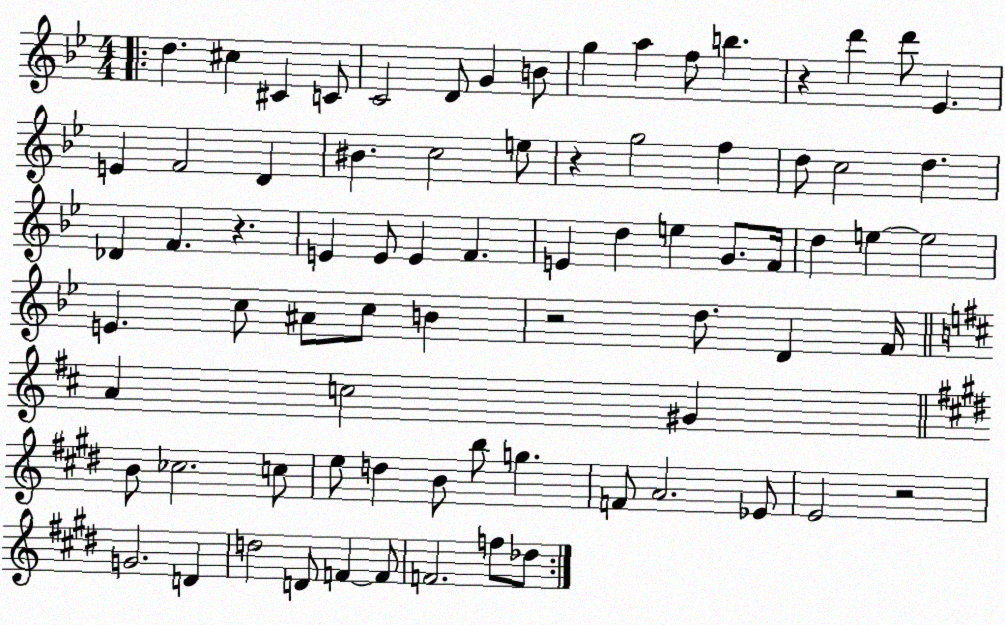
X:1
T:
M:4/4
L:1/8
K:Bb
|: d3 ^c2 ^C2 =C | C4 D G2 =B | g2 a2 f =b3 | z2 d'2 d' E3 |
=E2 F4 D2 | ^B3 c4 =e | z2 g4 f2 | d c4 d3 |
_D2 F3 z3 | =E2 =E =E2 F3 | =E2 d2 =e2 G3/2 F/2 | d2 =e2- =e4 |
=E3 c ^A c =B2 | z4 d3/2 D2 F/2 ||
K:Bm
A2 =c4 ^G2 ||
K:E
B _c6 =c | e =d2 B b =g3 | =F A6 _E | E4 z4 |
=G6 =D2 | =d4 =D =F2- =F | =F6 =f _d :|